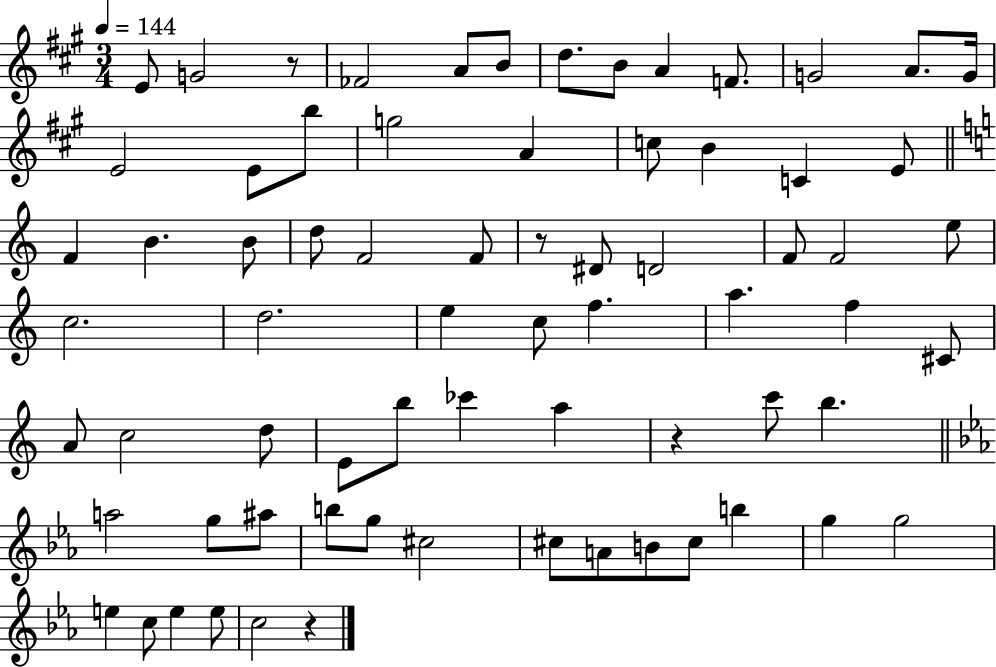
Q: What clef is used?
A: treble